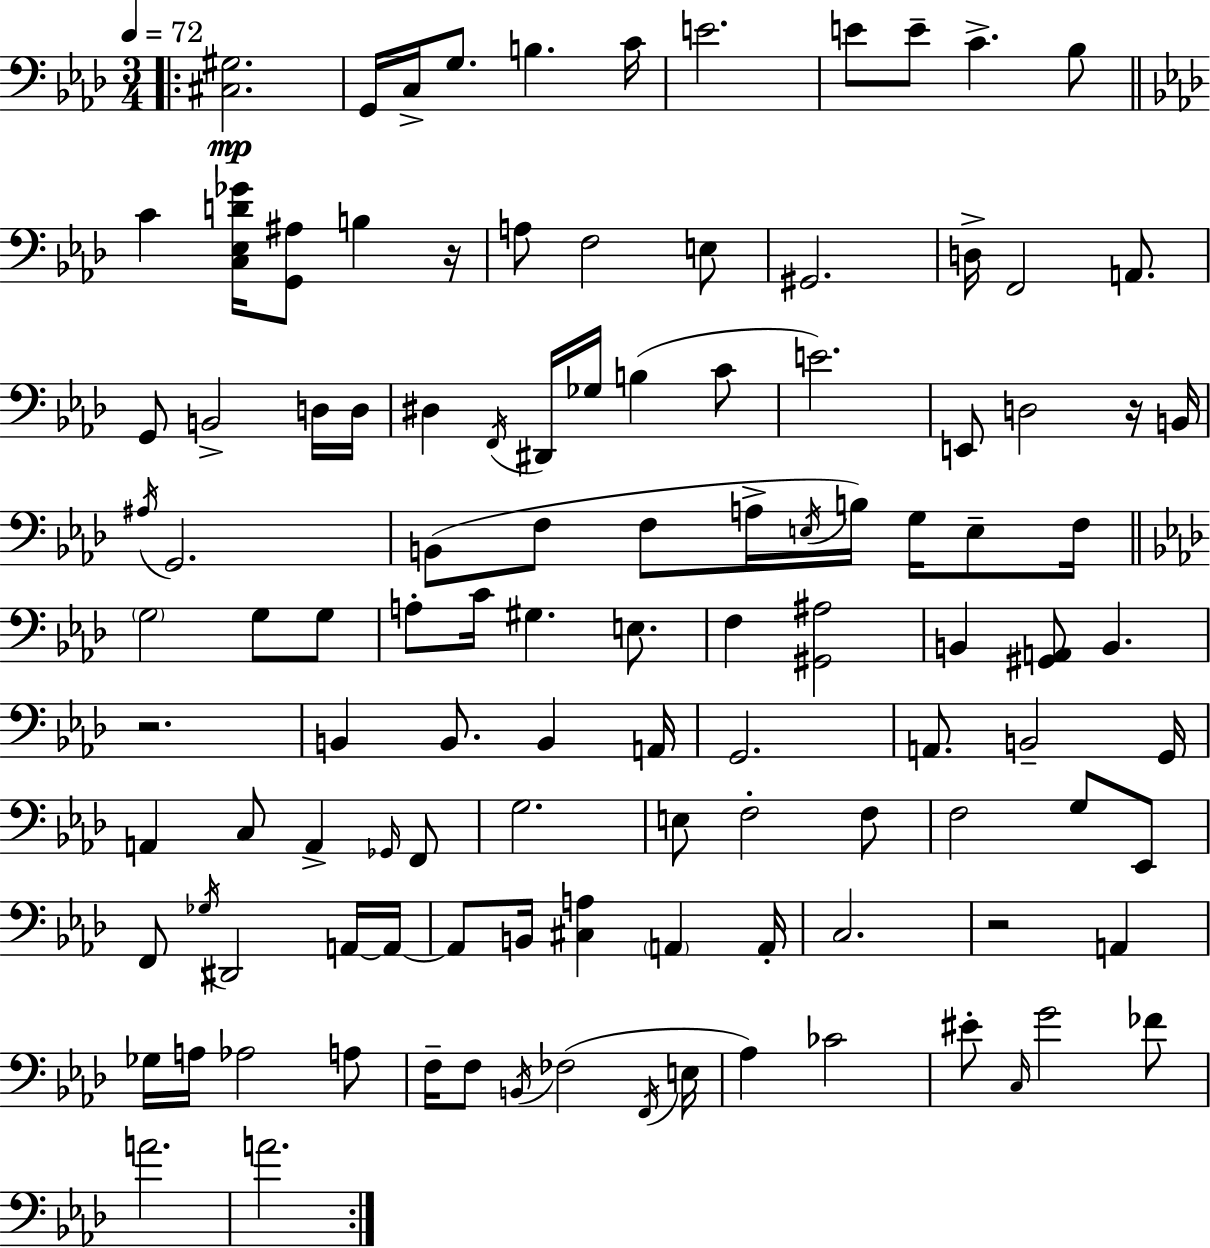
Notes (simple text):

[C#3,G#3]/h. G2/s C3/s G3/e. B3/q. C4/s E4/h. E4/e E4/e C4/q. Bb3/e C4/q [C3,Eb3,D4,Gb4]/s [G2,A#3]/e B3/q R/s A3/e F3/h E3/e G#2/h. D3/s F2/h A2/e. G2/e B2/h D3/s D3/s D#3/q {F2/s} D#2/s Gb3/s B3/q C4/e E4/h. E2/e D3/h R/s B2/s {A#3/s} G2/h. B2/e F3/e F3/e A3/s {E3/s} B3/s G3/s E3/e F3/s G3/h G3/e G3/e A3/e C4/s G#3/q. E3/e. F3/q [G#2,A#3]/h B2/q [G#2,A2]/e B2/q. R/h. B2/q B2/e. B2/q A2/s G2/h. A2/e. B2/h G2/s A2/q C3/e A2/q {Gb2/s} F2/e G3/h. E3/e F3/h F3/e F3/h G3/e Eb2/e F2/e {Gb3/s} D#2/h A2/s A2/s A2/e B2/s [C#3,A3]/q A2/q A2/s C3/h. R/h A2/q Gb3/s A3/s Ab3/h A3/e F3/s F3/e {B2/s} Fb3/h {F2/s} E3/s Ab3/q Cb4/h E#4/e {C3/s} G4/h Fb4/e A4/h. A4/h.